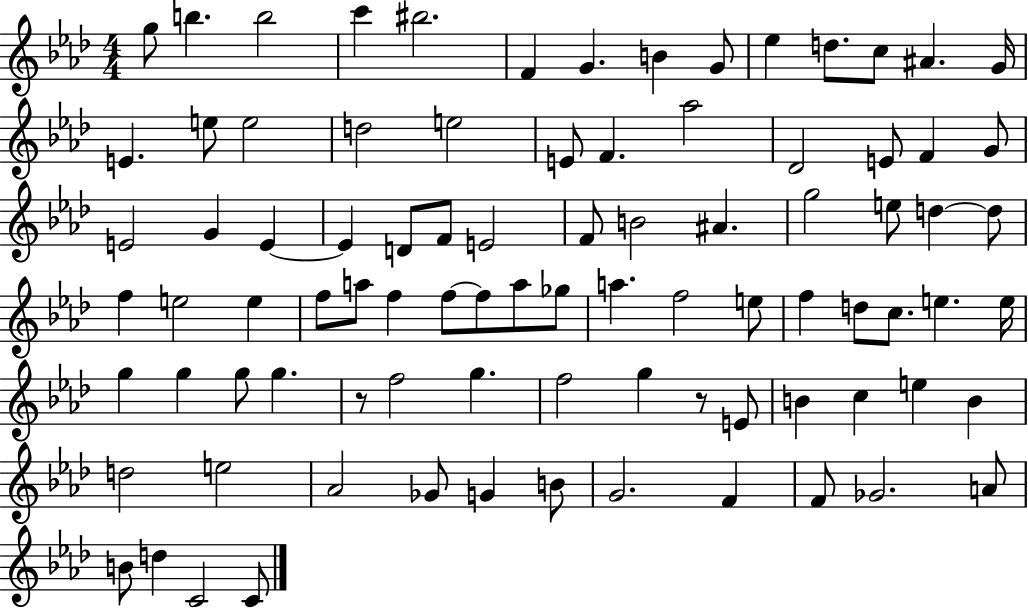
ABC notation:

X:1
T:
M:4/4
L:1/8
K:Ab
g =b3 =b4 | c'2 ^b6 | F2 G3 =B2 G | e2 =d3/2 c ^A3 G/2 |
=E3 =e =e4 | =d4 =e4 | =E F3 a4 | D4 =E F2 G |
=E4 G2 =E2- | =E2 =D F =E4 | F =B4 ^A3 | g4 =e =d2- =d |
f2 =e4 =e2 | f =a f2 f- f =a _g | =a3 f4 =e | f2 =d c3/2 =e3 =e/2 |
g2 g2 g g3 | z f4 g3 | f4 g2 z =E | =B2 c2 =e2 =B2 |
=d4 =e4 | A4 _G =G2 =B | G6 F2 | F _G6 =A |
=B =d2 C4 C |]